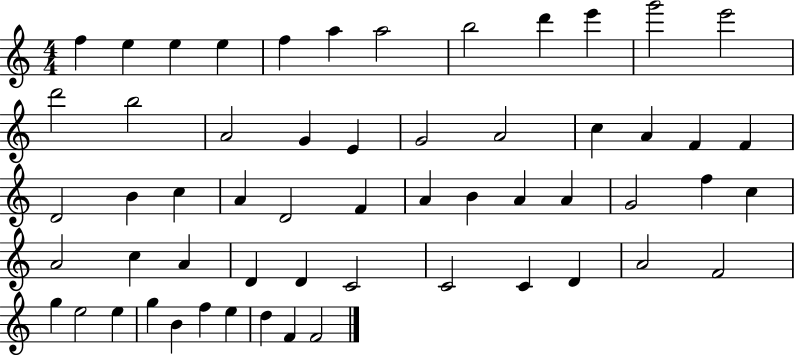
F5/q E5/q E5/q E5/q F5/q A5/q A5/h B5/h D6/q E6/q G6/h E6/h D6/h B5/h A4/h G4/q E4/q G4/h A4/h C5/q A4/q F4/q F4/q D4/h B4/q C5/q A4/q D4/h F4/q A4/q B4/q A4/q A4/q G4/h F5/q C5/q A4/h C5/q A4/q D4/q D4/q C4/h C4/h C4/q D4/q A4/h F4/h G5/q E5/h E5/q G5/q B4/q F5/q E5/q D5/q F4/q F4/h